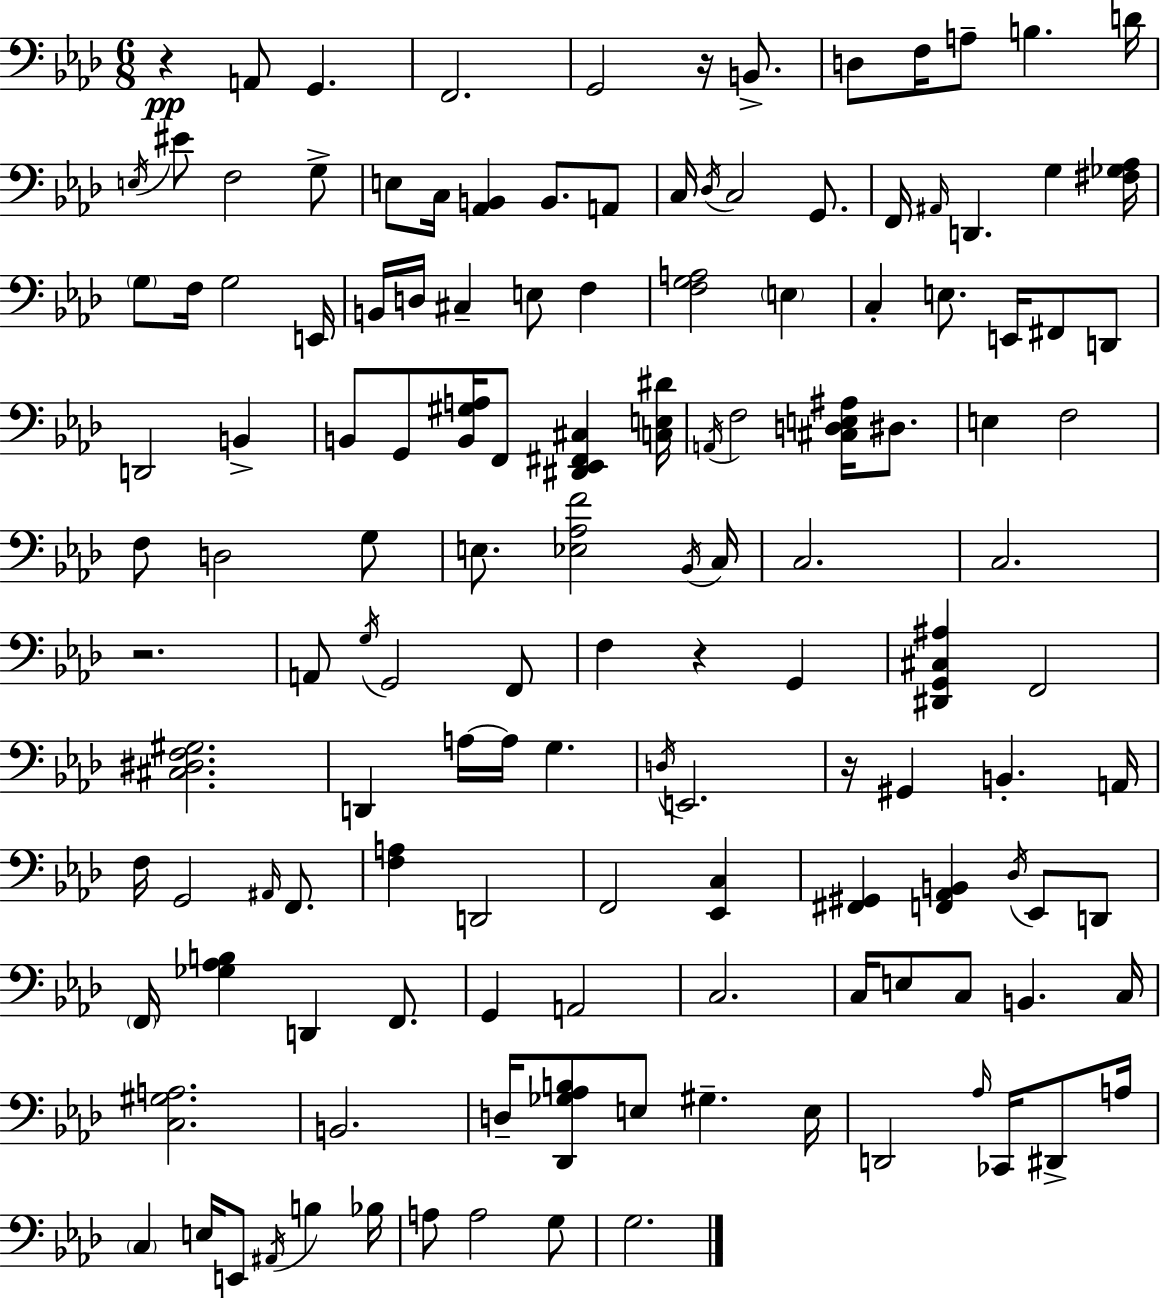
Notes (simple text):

R/q A2/e G2/q. F2/h. G2/h R/s B2/e. D3/e F3/s A3/e B3/q. D4/s {E3/s} E#4/e F3/h G3/e E3/e C3/s [Ab2,B2]/q B2/e. A2/e C3/s {Db3/s} C3/h G2/e. F2/s {A#2/s} D2/q. G3/q [F#3,Gb3,Ab3]/s G3/e F3/s G3/h E2/s B2/s D3/s C#3/q E3/e F3/q [F3,G3,A3]/h E3/q C3/q E3/e. E2/s F#2/e D2/e D2/h B2/q B2/e G2/e [B2,G#3,A3]/s F2/e [D#2,Eb2,F#2,C#3]/q [C3,E3,D#4]/s {A2/s} F3/h [C#3,D3,E3,A#3]/s D#3/e. E3/q F3/h F3/e D3/h G3/e E3/e. [Eb3,Ab3,F4]/h {Bb2/s} C3/s C3/h. C3/h. R/h. A2/e {G3/s} G2/h F2/e F3/q R/q G2/q [D#2,G2,C#3,A#3]/q F2/h [C#3,D#3,F3,G#3]/h. D2/q A3/s A3/s G3/q. {D3/s} E2/h. R/s G#2/q B2/q. A2/s F3/s G2/h {A#2/s} F2/e. [F3,A3]/q D2/h F2/h [Eb2,C3]/q [F#2,G#2]/q [F2,Ab2,B2]/q {Db3/s} Eb2/e D2/e F2/s [Gb3,Ab3,B3]/q D2/q F2/e. G2/q A2/h C3/h. C3/s E3/e C3/e B2/q. C3/s [C3,G#3,A3]/h. B2/h. D3/s [Db2,Gb3,Ab3,B3]/e E3/e G#3/q. E3/s D2/h {Ab3/s} Cb2/s D#2/e A3/s C3/q E3/s E2/e {A#2/s} B3/q Bb3/s A3/e A3/h G3/e G3/h.